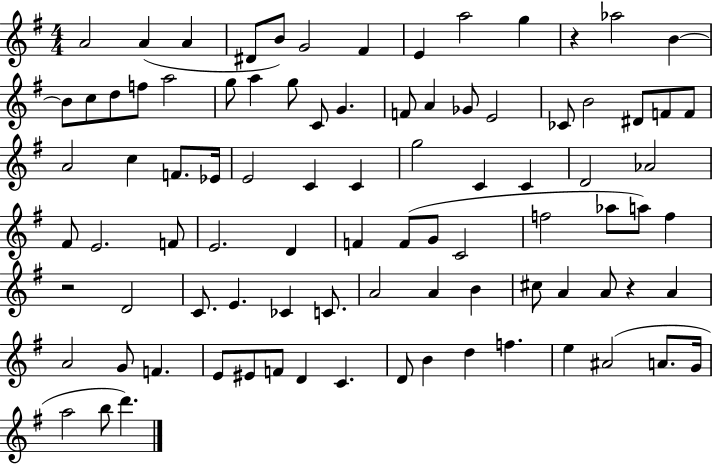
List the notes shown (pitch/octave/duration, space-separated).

A4/h A4/q A4/q D#4/e B4/e G4/h F#4/q E4/q A5/h G5/q R/q Ab5/h B4/q B4/e C5/e D5/e F5/e A5/h G5/e A5/q G5/e C4/e G4/q. F4/e A4/q Gb4/e E4/h Cb4/e B4/h D#4/e F4/e F4/e A4/h C5/q F4/e. Eb4/s E4/h C4/q C4/q G5/h C4/q C4/q D4/h Ab4/h F#4/e E4/h. F4/e E4/h. D4/q F4/q F4/e G4/e C4/h F5/h Ab5/e A5/e F5/q R/h D4/h C4/e. E4/q. Cb4/q C4/e. A4/h A4/q B4/q C#5/e A4/q A4/e R/q A4/q A4/h G4/e F4/q. E4/e E#4/e F4/e D4/q C4/q. D4/e B4/q D5/q F5/q. E5/q A#4/h A4/e. G4/s A5/h B5/e D6/q.